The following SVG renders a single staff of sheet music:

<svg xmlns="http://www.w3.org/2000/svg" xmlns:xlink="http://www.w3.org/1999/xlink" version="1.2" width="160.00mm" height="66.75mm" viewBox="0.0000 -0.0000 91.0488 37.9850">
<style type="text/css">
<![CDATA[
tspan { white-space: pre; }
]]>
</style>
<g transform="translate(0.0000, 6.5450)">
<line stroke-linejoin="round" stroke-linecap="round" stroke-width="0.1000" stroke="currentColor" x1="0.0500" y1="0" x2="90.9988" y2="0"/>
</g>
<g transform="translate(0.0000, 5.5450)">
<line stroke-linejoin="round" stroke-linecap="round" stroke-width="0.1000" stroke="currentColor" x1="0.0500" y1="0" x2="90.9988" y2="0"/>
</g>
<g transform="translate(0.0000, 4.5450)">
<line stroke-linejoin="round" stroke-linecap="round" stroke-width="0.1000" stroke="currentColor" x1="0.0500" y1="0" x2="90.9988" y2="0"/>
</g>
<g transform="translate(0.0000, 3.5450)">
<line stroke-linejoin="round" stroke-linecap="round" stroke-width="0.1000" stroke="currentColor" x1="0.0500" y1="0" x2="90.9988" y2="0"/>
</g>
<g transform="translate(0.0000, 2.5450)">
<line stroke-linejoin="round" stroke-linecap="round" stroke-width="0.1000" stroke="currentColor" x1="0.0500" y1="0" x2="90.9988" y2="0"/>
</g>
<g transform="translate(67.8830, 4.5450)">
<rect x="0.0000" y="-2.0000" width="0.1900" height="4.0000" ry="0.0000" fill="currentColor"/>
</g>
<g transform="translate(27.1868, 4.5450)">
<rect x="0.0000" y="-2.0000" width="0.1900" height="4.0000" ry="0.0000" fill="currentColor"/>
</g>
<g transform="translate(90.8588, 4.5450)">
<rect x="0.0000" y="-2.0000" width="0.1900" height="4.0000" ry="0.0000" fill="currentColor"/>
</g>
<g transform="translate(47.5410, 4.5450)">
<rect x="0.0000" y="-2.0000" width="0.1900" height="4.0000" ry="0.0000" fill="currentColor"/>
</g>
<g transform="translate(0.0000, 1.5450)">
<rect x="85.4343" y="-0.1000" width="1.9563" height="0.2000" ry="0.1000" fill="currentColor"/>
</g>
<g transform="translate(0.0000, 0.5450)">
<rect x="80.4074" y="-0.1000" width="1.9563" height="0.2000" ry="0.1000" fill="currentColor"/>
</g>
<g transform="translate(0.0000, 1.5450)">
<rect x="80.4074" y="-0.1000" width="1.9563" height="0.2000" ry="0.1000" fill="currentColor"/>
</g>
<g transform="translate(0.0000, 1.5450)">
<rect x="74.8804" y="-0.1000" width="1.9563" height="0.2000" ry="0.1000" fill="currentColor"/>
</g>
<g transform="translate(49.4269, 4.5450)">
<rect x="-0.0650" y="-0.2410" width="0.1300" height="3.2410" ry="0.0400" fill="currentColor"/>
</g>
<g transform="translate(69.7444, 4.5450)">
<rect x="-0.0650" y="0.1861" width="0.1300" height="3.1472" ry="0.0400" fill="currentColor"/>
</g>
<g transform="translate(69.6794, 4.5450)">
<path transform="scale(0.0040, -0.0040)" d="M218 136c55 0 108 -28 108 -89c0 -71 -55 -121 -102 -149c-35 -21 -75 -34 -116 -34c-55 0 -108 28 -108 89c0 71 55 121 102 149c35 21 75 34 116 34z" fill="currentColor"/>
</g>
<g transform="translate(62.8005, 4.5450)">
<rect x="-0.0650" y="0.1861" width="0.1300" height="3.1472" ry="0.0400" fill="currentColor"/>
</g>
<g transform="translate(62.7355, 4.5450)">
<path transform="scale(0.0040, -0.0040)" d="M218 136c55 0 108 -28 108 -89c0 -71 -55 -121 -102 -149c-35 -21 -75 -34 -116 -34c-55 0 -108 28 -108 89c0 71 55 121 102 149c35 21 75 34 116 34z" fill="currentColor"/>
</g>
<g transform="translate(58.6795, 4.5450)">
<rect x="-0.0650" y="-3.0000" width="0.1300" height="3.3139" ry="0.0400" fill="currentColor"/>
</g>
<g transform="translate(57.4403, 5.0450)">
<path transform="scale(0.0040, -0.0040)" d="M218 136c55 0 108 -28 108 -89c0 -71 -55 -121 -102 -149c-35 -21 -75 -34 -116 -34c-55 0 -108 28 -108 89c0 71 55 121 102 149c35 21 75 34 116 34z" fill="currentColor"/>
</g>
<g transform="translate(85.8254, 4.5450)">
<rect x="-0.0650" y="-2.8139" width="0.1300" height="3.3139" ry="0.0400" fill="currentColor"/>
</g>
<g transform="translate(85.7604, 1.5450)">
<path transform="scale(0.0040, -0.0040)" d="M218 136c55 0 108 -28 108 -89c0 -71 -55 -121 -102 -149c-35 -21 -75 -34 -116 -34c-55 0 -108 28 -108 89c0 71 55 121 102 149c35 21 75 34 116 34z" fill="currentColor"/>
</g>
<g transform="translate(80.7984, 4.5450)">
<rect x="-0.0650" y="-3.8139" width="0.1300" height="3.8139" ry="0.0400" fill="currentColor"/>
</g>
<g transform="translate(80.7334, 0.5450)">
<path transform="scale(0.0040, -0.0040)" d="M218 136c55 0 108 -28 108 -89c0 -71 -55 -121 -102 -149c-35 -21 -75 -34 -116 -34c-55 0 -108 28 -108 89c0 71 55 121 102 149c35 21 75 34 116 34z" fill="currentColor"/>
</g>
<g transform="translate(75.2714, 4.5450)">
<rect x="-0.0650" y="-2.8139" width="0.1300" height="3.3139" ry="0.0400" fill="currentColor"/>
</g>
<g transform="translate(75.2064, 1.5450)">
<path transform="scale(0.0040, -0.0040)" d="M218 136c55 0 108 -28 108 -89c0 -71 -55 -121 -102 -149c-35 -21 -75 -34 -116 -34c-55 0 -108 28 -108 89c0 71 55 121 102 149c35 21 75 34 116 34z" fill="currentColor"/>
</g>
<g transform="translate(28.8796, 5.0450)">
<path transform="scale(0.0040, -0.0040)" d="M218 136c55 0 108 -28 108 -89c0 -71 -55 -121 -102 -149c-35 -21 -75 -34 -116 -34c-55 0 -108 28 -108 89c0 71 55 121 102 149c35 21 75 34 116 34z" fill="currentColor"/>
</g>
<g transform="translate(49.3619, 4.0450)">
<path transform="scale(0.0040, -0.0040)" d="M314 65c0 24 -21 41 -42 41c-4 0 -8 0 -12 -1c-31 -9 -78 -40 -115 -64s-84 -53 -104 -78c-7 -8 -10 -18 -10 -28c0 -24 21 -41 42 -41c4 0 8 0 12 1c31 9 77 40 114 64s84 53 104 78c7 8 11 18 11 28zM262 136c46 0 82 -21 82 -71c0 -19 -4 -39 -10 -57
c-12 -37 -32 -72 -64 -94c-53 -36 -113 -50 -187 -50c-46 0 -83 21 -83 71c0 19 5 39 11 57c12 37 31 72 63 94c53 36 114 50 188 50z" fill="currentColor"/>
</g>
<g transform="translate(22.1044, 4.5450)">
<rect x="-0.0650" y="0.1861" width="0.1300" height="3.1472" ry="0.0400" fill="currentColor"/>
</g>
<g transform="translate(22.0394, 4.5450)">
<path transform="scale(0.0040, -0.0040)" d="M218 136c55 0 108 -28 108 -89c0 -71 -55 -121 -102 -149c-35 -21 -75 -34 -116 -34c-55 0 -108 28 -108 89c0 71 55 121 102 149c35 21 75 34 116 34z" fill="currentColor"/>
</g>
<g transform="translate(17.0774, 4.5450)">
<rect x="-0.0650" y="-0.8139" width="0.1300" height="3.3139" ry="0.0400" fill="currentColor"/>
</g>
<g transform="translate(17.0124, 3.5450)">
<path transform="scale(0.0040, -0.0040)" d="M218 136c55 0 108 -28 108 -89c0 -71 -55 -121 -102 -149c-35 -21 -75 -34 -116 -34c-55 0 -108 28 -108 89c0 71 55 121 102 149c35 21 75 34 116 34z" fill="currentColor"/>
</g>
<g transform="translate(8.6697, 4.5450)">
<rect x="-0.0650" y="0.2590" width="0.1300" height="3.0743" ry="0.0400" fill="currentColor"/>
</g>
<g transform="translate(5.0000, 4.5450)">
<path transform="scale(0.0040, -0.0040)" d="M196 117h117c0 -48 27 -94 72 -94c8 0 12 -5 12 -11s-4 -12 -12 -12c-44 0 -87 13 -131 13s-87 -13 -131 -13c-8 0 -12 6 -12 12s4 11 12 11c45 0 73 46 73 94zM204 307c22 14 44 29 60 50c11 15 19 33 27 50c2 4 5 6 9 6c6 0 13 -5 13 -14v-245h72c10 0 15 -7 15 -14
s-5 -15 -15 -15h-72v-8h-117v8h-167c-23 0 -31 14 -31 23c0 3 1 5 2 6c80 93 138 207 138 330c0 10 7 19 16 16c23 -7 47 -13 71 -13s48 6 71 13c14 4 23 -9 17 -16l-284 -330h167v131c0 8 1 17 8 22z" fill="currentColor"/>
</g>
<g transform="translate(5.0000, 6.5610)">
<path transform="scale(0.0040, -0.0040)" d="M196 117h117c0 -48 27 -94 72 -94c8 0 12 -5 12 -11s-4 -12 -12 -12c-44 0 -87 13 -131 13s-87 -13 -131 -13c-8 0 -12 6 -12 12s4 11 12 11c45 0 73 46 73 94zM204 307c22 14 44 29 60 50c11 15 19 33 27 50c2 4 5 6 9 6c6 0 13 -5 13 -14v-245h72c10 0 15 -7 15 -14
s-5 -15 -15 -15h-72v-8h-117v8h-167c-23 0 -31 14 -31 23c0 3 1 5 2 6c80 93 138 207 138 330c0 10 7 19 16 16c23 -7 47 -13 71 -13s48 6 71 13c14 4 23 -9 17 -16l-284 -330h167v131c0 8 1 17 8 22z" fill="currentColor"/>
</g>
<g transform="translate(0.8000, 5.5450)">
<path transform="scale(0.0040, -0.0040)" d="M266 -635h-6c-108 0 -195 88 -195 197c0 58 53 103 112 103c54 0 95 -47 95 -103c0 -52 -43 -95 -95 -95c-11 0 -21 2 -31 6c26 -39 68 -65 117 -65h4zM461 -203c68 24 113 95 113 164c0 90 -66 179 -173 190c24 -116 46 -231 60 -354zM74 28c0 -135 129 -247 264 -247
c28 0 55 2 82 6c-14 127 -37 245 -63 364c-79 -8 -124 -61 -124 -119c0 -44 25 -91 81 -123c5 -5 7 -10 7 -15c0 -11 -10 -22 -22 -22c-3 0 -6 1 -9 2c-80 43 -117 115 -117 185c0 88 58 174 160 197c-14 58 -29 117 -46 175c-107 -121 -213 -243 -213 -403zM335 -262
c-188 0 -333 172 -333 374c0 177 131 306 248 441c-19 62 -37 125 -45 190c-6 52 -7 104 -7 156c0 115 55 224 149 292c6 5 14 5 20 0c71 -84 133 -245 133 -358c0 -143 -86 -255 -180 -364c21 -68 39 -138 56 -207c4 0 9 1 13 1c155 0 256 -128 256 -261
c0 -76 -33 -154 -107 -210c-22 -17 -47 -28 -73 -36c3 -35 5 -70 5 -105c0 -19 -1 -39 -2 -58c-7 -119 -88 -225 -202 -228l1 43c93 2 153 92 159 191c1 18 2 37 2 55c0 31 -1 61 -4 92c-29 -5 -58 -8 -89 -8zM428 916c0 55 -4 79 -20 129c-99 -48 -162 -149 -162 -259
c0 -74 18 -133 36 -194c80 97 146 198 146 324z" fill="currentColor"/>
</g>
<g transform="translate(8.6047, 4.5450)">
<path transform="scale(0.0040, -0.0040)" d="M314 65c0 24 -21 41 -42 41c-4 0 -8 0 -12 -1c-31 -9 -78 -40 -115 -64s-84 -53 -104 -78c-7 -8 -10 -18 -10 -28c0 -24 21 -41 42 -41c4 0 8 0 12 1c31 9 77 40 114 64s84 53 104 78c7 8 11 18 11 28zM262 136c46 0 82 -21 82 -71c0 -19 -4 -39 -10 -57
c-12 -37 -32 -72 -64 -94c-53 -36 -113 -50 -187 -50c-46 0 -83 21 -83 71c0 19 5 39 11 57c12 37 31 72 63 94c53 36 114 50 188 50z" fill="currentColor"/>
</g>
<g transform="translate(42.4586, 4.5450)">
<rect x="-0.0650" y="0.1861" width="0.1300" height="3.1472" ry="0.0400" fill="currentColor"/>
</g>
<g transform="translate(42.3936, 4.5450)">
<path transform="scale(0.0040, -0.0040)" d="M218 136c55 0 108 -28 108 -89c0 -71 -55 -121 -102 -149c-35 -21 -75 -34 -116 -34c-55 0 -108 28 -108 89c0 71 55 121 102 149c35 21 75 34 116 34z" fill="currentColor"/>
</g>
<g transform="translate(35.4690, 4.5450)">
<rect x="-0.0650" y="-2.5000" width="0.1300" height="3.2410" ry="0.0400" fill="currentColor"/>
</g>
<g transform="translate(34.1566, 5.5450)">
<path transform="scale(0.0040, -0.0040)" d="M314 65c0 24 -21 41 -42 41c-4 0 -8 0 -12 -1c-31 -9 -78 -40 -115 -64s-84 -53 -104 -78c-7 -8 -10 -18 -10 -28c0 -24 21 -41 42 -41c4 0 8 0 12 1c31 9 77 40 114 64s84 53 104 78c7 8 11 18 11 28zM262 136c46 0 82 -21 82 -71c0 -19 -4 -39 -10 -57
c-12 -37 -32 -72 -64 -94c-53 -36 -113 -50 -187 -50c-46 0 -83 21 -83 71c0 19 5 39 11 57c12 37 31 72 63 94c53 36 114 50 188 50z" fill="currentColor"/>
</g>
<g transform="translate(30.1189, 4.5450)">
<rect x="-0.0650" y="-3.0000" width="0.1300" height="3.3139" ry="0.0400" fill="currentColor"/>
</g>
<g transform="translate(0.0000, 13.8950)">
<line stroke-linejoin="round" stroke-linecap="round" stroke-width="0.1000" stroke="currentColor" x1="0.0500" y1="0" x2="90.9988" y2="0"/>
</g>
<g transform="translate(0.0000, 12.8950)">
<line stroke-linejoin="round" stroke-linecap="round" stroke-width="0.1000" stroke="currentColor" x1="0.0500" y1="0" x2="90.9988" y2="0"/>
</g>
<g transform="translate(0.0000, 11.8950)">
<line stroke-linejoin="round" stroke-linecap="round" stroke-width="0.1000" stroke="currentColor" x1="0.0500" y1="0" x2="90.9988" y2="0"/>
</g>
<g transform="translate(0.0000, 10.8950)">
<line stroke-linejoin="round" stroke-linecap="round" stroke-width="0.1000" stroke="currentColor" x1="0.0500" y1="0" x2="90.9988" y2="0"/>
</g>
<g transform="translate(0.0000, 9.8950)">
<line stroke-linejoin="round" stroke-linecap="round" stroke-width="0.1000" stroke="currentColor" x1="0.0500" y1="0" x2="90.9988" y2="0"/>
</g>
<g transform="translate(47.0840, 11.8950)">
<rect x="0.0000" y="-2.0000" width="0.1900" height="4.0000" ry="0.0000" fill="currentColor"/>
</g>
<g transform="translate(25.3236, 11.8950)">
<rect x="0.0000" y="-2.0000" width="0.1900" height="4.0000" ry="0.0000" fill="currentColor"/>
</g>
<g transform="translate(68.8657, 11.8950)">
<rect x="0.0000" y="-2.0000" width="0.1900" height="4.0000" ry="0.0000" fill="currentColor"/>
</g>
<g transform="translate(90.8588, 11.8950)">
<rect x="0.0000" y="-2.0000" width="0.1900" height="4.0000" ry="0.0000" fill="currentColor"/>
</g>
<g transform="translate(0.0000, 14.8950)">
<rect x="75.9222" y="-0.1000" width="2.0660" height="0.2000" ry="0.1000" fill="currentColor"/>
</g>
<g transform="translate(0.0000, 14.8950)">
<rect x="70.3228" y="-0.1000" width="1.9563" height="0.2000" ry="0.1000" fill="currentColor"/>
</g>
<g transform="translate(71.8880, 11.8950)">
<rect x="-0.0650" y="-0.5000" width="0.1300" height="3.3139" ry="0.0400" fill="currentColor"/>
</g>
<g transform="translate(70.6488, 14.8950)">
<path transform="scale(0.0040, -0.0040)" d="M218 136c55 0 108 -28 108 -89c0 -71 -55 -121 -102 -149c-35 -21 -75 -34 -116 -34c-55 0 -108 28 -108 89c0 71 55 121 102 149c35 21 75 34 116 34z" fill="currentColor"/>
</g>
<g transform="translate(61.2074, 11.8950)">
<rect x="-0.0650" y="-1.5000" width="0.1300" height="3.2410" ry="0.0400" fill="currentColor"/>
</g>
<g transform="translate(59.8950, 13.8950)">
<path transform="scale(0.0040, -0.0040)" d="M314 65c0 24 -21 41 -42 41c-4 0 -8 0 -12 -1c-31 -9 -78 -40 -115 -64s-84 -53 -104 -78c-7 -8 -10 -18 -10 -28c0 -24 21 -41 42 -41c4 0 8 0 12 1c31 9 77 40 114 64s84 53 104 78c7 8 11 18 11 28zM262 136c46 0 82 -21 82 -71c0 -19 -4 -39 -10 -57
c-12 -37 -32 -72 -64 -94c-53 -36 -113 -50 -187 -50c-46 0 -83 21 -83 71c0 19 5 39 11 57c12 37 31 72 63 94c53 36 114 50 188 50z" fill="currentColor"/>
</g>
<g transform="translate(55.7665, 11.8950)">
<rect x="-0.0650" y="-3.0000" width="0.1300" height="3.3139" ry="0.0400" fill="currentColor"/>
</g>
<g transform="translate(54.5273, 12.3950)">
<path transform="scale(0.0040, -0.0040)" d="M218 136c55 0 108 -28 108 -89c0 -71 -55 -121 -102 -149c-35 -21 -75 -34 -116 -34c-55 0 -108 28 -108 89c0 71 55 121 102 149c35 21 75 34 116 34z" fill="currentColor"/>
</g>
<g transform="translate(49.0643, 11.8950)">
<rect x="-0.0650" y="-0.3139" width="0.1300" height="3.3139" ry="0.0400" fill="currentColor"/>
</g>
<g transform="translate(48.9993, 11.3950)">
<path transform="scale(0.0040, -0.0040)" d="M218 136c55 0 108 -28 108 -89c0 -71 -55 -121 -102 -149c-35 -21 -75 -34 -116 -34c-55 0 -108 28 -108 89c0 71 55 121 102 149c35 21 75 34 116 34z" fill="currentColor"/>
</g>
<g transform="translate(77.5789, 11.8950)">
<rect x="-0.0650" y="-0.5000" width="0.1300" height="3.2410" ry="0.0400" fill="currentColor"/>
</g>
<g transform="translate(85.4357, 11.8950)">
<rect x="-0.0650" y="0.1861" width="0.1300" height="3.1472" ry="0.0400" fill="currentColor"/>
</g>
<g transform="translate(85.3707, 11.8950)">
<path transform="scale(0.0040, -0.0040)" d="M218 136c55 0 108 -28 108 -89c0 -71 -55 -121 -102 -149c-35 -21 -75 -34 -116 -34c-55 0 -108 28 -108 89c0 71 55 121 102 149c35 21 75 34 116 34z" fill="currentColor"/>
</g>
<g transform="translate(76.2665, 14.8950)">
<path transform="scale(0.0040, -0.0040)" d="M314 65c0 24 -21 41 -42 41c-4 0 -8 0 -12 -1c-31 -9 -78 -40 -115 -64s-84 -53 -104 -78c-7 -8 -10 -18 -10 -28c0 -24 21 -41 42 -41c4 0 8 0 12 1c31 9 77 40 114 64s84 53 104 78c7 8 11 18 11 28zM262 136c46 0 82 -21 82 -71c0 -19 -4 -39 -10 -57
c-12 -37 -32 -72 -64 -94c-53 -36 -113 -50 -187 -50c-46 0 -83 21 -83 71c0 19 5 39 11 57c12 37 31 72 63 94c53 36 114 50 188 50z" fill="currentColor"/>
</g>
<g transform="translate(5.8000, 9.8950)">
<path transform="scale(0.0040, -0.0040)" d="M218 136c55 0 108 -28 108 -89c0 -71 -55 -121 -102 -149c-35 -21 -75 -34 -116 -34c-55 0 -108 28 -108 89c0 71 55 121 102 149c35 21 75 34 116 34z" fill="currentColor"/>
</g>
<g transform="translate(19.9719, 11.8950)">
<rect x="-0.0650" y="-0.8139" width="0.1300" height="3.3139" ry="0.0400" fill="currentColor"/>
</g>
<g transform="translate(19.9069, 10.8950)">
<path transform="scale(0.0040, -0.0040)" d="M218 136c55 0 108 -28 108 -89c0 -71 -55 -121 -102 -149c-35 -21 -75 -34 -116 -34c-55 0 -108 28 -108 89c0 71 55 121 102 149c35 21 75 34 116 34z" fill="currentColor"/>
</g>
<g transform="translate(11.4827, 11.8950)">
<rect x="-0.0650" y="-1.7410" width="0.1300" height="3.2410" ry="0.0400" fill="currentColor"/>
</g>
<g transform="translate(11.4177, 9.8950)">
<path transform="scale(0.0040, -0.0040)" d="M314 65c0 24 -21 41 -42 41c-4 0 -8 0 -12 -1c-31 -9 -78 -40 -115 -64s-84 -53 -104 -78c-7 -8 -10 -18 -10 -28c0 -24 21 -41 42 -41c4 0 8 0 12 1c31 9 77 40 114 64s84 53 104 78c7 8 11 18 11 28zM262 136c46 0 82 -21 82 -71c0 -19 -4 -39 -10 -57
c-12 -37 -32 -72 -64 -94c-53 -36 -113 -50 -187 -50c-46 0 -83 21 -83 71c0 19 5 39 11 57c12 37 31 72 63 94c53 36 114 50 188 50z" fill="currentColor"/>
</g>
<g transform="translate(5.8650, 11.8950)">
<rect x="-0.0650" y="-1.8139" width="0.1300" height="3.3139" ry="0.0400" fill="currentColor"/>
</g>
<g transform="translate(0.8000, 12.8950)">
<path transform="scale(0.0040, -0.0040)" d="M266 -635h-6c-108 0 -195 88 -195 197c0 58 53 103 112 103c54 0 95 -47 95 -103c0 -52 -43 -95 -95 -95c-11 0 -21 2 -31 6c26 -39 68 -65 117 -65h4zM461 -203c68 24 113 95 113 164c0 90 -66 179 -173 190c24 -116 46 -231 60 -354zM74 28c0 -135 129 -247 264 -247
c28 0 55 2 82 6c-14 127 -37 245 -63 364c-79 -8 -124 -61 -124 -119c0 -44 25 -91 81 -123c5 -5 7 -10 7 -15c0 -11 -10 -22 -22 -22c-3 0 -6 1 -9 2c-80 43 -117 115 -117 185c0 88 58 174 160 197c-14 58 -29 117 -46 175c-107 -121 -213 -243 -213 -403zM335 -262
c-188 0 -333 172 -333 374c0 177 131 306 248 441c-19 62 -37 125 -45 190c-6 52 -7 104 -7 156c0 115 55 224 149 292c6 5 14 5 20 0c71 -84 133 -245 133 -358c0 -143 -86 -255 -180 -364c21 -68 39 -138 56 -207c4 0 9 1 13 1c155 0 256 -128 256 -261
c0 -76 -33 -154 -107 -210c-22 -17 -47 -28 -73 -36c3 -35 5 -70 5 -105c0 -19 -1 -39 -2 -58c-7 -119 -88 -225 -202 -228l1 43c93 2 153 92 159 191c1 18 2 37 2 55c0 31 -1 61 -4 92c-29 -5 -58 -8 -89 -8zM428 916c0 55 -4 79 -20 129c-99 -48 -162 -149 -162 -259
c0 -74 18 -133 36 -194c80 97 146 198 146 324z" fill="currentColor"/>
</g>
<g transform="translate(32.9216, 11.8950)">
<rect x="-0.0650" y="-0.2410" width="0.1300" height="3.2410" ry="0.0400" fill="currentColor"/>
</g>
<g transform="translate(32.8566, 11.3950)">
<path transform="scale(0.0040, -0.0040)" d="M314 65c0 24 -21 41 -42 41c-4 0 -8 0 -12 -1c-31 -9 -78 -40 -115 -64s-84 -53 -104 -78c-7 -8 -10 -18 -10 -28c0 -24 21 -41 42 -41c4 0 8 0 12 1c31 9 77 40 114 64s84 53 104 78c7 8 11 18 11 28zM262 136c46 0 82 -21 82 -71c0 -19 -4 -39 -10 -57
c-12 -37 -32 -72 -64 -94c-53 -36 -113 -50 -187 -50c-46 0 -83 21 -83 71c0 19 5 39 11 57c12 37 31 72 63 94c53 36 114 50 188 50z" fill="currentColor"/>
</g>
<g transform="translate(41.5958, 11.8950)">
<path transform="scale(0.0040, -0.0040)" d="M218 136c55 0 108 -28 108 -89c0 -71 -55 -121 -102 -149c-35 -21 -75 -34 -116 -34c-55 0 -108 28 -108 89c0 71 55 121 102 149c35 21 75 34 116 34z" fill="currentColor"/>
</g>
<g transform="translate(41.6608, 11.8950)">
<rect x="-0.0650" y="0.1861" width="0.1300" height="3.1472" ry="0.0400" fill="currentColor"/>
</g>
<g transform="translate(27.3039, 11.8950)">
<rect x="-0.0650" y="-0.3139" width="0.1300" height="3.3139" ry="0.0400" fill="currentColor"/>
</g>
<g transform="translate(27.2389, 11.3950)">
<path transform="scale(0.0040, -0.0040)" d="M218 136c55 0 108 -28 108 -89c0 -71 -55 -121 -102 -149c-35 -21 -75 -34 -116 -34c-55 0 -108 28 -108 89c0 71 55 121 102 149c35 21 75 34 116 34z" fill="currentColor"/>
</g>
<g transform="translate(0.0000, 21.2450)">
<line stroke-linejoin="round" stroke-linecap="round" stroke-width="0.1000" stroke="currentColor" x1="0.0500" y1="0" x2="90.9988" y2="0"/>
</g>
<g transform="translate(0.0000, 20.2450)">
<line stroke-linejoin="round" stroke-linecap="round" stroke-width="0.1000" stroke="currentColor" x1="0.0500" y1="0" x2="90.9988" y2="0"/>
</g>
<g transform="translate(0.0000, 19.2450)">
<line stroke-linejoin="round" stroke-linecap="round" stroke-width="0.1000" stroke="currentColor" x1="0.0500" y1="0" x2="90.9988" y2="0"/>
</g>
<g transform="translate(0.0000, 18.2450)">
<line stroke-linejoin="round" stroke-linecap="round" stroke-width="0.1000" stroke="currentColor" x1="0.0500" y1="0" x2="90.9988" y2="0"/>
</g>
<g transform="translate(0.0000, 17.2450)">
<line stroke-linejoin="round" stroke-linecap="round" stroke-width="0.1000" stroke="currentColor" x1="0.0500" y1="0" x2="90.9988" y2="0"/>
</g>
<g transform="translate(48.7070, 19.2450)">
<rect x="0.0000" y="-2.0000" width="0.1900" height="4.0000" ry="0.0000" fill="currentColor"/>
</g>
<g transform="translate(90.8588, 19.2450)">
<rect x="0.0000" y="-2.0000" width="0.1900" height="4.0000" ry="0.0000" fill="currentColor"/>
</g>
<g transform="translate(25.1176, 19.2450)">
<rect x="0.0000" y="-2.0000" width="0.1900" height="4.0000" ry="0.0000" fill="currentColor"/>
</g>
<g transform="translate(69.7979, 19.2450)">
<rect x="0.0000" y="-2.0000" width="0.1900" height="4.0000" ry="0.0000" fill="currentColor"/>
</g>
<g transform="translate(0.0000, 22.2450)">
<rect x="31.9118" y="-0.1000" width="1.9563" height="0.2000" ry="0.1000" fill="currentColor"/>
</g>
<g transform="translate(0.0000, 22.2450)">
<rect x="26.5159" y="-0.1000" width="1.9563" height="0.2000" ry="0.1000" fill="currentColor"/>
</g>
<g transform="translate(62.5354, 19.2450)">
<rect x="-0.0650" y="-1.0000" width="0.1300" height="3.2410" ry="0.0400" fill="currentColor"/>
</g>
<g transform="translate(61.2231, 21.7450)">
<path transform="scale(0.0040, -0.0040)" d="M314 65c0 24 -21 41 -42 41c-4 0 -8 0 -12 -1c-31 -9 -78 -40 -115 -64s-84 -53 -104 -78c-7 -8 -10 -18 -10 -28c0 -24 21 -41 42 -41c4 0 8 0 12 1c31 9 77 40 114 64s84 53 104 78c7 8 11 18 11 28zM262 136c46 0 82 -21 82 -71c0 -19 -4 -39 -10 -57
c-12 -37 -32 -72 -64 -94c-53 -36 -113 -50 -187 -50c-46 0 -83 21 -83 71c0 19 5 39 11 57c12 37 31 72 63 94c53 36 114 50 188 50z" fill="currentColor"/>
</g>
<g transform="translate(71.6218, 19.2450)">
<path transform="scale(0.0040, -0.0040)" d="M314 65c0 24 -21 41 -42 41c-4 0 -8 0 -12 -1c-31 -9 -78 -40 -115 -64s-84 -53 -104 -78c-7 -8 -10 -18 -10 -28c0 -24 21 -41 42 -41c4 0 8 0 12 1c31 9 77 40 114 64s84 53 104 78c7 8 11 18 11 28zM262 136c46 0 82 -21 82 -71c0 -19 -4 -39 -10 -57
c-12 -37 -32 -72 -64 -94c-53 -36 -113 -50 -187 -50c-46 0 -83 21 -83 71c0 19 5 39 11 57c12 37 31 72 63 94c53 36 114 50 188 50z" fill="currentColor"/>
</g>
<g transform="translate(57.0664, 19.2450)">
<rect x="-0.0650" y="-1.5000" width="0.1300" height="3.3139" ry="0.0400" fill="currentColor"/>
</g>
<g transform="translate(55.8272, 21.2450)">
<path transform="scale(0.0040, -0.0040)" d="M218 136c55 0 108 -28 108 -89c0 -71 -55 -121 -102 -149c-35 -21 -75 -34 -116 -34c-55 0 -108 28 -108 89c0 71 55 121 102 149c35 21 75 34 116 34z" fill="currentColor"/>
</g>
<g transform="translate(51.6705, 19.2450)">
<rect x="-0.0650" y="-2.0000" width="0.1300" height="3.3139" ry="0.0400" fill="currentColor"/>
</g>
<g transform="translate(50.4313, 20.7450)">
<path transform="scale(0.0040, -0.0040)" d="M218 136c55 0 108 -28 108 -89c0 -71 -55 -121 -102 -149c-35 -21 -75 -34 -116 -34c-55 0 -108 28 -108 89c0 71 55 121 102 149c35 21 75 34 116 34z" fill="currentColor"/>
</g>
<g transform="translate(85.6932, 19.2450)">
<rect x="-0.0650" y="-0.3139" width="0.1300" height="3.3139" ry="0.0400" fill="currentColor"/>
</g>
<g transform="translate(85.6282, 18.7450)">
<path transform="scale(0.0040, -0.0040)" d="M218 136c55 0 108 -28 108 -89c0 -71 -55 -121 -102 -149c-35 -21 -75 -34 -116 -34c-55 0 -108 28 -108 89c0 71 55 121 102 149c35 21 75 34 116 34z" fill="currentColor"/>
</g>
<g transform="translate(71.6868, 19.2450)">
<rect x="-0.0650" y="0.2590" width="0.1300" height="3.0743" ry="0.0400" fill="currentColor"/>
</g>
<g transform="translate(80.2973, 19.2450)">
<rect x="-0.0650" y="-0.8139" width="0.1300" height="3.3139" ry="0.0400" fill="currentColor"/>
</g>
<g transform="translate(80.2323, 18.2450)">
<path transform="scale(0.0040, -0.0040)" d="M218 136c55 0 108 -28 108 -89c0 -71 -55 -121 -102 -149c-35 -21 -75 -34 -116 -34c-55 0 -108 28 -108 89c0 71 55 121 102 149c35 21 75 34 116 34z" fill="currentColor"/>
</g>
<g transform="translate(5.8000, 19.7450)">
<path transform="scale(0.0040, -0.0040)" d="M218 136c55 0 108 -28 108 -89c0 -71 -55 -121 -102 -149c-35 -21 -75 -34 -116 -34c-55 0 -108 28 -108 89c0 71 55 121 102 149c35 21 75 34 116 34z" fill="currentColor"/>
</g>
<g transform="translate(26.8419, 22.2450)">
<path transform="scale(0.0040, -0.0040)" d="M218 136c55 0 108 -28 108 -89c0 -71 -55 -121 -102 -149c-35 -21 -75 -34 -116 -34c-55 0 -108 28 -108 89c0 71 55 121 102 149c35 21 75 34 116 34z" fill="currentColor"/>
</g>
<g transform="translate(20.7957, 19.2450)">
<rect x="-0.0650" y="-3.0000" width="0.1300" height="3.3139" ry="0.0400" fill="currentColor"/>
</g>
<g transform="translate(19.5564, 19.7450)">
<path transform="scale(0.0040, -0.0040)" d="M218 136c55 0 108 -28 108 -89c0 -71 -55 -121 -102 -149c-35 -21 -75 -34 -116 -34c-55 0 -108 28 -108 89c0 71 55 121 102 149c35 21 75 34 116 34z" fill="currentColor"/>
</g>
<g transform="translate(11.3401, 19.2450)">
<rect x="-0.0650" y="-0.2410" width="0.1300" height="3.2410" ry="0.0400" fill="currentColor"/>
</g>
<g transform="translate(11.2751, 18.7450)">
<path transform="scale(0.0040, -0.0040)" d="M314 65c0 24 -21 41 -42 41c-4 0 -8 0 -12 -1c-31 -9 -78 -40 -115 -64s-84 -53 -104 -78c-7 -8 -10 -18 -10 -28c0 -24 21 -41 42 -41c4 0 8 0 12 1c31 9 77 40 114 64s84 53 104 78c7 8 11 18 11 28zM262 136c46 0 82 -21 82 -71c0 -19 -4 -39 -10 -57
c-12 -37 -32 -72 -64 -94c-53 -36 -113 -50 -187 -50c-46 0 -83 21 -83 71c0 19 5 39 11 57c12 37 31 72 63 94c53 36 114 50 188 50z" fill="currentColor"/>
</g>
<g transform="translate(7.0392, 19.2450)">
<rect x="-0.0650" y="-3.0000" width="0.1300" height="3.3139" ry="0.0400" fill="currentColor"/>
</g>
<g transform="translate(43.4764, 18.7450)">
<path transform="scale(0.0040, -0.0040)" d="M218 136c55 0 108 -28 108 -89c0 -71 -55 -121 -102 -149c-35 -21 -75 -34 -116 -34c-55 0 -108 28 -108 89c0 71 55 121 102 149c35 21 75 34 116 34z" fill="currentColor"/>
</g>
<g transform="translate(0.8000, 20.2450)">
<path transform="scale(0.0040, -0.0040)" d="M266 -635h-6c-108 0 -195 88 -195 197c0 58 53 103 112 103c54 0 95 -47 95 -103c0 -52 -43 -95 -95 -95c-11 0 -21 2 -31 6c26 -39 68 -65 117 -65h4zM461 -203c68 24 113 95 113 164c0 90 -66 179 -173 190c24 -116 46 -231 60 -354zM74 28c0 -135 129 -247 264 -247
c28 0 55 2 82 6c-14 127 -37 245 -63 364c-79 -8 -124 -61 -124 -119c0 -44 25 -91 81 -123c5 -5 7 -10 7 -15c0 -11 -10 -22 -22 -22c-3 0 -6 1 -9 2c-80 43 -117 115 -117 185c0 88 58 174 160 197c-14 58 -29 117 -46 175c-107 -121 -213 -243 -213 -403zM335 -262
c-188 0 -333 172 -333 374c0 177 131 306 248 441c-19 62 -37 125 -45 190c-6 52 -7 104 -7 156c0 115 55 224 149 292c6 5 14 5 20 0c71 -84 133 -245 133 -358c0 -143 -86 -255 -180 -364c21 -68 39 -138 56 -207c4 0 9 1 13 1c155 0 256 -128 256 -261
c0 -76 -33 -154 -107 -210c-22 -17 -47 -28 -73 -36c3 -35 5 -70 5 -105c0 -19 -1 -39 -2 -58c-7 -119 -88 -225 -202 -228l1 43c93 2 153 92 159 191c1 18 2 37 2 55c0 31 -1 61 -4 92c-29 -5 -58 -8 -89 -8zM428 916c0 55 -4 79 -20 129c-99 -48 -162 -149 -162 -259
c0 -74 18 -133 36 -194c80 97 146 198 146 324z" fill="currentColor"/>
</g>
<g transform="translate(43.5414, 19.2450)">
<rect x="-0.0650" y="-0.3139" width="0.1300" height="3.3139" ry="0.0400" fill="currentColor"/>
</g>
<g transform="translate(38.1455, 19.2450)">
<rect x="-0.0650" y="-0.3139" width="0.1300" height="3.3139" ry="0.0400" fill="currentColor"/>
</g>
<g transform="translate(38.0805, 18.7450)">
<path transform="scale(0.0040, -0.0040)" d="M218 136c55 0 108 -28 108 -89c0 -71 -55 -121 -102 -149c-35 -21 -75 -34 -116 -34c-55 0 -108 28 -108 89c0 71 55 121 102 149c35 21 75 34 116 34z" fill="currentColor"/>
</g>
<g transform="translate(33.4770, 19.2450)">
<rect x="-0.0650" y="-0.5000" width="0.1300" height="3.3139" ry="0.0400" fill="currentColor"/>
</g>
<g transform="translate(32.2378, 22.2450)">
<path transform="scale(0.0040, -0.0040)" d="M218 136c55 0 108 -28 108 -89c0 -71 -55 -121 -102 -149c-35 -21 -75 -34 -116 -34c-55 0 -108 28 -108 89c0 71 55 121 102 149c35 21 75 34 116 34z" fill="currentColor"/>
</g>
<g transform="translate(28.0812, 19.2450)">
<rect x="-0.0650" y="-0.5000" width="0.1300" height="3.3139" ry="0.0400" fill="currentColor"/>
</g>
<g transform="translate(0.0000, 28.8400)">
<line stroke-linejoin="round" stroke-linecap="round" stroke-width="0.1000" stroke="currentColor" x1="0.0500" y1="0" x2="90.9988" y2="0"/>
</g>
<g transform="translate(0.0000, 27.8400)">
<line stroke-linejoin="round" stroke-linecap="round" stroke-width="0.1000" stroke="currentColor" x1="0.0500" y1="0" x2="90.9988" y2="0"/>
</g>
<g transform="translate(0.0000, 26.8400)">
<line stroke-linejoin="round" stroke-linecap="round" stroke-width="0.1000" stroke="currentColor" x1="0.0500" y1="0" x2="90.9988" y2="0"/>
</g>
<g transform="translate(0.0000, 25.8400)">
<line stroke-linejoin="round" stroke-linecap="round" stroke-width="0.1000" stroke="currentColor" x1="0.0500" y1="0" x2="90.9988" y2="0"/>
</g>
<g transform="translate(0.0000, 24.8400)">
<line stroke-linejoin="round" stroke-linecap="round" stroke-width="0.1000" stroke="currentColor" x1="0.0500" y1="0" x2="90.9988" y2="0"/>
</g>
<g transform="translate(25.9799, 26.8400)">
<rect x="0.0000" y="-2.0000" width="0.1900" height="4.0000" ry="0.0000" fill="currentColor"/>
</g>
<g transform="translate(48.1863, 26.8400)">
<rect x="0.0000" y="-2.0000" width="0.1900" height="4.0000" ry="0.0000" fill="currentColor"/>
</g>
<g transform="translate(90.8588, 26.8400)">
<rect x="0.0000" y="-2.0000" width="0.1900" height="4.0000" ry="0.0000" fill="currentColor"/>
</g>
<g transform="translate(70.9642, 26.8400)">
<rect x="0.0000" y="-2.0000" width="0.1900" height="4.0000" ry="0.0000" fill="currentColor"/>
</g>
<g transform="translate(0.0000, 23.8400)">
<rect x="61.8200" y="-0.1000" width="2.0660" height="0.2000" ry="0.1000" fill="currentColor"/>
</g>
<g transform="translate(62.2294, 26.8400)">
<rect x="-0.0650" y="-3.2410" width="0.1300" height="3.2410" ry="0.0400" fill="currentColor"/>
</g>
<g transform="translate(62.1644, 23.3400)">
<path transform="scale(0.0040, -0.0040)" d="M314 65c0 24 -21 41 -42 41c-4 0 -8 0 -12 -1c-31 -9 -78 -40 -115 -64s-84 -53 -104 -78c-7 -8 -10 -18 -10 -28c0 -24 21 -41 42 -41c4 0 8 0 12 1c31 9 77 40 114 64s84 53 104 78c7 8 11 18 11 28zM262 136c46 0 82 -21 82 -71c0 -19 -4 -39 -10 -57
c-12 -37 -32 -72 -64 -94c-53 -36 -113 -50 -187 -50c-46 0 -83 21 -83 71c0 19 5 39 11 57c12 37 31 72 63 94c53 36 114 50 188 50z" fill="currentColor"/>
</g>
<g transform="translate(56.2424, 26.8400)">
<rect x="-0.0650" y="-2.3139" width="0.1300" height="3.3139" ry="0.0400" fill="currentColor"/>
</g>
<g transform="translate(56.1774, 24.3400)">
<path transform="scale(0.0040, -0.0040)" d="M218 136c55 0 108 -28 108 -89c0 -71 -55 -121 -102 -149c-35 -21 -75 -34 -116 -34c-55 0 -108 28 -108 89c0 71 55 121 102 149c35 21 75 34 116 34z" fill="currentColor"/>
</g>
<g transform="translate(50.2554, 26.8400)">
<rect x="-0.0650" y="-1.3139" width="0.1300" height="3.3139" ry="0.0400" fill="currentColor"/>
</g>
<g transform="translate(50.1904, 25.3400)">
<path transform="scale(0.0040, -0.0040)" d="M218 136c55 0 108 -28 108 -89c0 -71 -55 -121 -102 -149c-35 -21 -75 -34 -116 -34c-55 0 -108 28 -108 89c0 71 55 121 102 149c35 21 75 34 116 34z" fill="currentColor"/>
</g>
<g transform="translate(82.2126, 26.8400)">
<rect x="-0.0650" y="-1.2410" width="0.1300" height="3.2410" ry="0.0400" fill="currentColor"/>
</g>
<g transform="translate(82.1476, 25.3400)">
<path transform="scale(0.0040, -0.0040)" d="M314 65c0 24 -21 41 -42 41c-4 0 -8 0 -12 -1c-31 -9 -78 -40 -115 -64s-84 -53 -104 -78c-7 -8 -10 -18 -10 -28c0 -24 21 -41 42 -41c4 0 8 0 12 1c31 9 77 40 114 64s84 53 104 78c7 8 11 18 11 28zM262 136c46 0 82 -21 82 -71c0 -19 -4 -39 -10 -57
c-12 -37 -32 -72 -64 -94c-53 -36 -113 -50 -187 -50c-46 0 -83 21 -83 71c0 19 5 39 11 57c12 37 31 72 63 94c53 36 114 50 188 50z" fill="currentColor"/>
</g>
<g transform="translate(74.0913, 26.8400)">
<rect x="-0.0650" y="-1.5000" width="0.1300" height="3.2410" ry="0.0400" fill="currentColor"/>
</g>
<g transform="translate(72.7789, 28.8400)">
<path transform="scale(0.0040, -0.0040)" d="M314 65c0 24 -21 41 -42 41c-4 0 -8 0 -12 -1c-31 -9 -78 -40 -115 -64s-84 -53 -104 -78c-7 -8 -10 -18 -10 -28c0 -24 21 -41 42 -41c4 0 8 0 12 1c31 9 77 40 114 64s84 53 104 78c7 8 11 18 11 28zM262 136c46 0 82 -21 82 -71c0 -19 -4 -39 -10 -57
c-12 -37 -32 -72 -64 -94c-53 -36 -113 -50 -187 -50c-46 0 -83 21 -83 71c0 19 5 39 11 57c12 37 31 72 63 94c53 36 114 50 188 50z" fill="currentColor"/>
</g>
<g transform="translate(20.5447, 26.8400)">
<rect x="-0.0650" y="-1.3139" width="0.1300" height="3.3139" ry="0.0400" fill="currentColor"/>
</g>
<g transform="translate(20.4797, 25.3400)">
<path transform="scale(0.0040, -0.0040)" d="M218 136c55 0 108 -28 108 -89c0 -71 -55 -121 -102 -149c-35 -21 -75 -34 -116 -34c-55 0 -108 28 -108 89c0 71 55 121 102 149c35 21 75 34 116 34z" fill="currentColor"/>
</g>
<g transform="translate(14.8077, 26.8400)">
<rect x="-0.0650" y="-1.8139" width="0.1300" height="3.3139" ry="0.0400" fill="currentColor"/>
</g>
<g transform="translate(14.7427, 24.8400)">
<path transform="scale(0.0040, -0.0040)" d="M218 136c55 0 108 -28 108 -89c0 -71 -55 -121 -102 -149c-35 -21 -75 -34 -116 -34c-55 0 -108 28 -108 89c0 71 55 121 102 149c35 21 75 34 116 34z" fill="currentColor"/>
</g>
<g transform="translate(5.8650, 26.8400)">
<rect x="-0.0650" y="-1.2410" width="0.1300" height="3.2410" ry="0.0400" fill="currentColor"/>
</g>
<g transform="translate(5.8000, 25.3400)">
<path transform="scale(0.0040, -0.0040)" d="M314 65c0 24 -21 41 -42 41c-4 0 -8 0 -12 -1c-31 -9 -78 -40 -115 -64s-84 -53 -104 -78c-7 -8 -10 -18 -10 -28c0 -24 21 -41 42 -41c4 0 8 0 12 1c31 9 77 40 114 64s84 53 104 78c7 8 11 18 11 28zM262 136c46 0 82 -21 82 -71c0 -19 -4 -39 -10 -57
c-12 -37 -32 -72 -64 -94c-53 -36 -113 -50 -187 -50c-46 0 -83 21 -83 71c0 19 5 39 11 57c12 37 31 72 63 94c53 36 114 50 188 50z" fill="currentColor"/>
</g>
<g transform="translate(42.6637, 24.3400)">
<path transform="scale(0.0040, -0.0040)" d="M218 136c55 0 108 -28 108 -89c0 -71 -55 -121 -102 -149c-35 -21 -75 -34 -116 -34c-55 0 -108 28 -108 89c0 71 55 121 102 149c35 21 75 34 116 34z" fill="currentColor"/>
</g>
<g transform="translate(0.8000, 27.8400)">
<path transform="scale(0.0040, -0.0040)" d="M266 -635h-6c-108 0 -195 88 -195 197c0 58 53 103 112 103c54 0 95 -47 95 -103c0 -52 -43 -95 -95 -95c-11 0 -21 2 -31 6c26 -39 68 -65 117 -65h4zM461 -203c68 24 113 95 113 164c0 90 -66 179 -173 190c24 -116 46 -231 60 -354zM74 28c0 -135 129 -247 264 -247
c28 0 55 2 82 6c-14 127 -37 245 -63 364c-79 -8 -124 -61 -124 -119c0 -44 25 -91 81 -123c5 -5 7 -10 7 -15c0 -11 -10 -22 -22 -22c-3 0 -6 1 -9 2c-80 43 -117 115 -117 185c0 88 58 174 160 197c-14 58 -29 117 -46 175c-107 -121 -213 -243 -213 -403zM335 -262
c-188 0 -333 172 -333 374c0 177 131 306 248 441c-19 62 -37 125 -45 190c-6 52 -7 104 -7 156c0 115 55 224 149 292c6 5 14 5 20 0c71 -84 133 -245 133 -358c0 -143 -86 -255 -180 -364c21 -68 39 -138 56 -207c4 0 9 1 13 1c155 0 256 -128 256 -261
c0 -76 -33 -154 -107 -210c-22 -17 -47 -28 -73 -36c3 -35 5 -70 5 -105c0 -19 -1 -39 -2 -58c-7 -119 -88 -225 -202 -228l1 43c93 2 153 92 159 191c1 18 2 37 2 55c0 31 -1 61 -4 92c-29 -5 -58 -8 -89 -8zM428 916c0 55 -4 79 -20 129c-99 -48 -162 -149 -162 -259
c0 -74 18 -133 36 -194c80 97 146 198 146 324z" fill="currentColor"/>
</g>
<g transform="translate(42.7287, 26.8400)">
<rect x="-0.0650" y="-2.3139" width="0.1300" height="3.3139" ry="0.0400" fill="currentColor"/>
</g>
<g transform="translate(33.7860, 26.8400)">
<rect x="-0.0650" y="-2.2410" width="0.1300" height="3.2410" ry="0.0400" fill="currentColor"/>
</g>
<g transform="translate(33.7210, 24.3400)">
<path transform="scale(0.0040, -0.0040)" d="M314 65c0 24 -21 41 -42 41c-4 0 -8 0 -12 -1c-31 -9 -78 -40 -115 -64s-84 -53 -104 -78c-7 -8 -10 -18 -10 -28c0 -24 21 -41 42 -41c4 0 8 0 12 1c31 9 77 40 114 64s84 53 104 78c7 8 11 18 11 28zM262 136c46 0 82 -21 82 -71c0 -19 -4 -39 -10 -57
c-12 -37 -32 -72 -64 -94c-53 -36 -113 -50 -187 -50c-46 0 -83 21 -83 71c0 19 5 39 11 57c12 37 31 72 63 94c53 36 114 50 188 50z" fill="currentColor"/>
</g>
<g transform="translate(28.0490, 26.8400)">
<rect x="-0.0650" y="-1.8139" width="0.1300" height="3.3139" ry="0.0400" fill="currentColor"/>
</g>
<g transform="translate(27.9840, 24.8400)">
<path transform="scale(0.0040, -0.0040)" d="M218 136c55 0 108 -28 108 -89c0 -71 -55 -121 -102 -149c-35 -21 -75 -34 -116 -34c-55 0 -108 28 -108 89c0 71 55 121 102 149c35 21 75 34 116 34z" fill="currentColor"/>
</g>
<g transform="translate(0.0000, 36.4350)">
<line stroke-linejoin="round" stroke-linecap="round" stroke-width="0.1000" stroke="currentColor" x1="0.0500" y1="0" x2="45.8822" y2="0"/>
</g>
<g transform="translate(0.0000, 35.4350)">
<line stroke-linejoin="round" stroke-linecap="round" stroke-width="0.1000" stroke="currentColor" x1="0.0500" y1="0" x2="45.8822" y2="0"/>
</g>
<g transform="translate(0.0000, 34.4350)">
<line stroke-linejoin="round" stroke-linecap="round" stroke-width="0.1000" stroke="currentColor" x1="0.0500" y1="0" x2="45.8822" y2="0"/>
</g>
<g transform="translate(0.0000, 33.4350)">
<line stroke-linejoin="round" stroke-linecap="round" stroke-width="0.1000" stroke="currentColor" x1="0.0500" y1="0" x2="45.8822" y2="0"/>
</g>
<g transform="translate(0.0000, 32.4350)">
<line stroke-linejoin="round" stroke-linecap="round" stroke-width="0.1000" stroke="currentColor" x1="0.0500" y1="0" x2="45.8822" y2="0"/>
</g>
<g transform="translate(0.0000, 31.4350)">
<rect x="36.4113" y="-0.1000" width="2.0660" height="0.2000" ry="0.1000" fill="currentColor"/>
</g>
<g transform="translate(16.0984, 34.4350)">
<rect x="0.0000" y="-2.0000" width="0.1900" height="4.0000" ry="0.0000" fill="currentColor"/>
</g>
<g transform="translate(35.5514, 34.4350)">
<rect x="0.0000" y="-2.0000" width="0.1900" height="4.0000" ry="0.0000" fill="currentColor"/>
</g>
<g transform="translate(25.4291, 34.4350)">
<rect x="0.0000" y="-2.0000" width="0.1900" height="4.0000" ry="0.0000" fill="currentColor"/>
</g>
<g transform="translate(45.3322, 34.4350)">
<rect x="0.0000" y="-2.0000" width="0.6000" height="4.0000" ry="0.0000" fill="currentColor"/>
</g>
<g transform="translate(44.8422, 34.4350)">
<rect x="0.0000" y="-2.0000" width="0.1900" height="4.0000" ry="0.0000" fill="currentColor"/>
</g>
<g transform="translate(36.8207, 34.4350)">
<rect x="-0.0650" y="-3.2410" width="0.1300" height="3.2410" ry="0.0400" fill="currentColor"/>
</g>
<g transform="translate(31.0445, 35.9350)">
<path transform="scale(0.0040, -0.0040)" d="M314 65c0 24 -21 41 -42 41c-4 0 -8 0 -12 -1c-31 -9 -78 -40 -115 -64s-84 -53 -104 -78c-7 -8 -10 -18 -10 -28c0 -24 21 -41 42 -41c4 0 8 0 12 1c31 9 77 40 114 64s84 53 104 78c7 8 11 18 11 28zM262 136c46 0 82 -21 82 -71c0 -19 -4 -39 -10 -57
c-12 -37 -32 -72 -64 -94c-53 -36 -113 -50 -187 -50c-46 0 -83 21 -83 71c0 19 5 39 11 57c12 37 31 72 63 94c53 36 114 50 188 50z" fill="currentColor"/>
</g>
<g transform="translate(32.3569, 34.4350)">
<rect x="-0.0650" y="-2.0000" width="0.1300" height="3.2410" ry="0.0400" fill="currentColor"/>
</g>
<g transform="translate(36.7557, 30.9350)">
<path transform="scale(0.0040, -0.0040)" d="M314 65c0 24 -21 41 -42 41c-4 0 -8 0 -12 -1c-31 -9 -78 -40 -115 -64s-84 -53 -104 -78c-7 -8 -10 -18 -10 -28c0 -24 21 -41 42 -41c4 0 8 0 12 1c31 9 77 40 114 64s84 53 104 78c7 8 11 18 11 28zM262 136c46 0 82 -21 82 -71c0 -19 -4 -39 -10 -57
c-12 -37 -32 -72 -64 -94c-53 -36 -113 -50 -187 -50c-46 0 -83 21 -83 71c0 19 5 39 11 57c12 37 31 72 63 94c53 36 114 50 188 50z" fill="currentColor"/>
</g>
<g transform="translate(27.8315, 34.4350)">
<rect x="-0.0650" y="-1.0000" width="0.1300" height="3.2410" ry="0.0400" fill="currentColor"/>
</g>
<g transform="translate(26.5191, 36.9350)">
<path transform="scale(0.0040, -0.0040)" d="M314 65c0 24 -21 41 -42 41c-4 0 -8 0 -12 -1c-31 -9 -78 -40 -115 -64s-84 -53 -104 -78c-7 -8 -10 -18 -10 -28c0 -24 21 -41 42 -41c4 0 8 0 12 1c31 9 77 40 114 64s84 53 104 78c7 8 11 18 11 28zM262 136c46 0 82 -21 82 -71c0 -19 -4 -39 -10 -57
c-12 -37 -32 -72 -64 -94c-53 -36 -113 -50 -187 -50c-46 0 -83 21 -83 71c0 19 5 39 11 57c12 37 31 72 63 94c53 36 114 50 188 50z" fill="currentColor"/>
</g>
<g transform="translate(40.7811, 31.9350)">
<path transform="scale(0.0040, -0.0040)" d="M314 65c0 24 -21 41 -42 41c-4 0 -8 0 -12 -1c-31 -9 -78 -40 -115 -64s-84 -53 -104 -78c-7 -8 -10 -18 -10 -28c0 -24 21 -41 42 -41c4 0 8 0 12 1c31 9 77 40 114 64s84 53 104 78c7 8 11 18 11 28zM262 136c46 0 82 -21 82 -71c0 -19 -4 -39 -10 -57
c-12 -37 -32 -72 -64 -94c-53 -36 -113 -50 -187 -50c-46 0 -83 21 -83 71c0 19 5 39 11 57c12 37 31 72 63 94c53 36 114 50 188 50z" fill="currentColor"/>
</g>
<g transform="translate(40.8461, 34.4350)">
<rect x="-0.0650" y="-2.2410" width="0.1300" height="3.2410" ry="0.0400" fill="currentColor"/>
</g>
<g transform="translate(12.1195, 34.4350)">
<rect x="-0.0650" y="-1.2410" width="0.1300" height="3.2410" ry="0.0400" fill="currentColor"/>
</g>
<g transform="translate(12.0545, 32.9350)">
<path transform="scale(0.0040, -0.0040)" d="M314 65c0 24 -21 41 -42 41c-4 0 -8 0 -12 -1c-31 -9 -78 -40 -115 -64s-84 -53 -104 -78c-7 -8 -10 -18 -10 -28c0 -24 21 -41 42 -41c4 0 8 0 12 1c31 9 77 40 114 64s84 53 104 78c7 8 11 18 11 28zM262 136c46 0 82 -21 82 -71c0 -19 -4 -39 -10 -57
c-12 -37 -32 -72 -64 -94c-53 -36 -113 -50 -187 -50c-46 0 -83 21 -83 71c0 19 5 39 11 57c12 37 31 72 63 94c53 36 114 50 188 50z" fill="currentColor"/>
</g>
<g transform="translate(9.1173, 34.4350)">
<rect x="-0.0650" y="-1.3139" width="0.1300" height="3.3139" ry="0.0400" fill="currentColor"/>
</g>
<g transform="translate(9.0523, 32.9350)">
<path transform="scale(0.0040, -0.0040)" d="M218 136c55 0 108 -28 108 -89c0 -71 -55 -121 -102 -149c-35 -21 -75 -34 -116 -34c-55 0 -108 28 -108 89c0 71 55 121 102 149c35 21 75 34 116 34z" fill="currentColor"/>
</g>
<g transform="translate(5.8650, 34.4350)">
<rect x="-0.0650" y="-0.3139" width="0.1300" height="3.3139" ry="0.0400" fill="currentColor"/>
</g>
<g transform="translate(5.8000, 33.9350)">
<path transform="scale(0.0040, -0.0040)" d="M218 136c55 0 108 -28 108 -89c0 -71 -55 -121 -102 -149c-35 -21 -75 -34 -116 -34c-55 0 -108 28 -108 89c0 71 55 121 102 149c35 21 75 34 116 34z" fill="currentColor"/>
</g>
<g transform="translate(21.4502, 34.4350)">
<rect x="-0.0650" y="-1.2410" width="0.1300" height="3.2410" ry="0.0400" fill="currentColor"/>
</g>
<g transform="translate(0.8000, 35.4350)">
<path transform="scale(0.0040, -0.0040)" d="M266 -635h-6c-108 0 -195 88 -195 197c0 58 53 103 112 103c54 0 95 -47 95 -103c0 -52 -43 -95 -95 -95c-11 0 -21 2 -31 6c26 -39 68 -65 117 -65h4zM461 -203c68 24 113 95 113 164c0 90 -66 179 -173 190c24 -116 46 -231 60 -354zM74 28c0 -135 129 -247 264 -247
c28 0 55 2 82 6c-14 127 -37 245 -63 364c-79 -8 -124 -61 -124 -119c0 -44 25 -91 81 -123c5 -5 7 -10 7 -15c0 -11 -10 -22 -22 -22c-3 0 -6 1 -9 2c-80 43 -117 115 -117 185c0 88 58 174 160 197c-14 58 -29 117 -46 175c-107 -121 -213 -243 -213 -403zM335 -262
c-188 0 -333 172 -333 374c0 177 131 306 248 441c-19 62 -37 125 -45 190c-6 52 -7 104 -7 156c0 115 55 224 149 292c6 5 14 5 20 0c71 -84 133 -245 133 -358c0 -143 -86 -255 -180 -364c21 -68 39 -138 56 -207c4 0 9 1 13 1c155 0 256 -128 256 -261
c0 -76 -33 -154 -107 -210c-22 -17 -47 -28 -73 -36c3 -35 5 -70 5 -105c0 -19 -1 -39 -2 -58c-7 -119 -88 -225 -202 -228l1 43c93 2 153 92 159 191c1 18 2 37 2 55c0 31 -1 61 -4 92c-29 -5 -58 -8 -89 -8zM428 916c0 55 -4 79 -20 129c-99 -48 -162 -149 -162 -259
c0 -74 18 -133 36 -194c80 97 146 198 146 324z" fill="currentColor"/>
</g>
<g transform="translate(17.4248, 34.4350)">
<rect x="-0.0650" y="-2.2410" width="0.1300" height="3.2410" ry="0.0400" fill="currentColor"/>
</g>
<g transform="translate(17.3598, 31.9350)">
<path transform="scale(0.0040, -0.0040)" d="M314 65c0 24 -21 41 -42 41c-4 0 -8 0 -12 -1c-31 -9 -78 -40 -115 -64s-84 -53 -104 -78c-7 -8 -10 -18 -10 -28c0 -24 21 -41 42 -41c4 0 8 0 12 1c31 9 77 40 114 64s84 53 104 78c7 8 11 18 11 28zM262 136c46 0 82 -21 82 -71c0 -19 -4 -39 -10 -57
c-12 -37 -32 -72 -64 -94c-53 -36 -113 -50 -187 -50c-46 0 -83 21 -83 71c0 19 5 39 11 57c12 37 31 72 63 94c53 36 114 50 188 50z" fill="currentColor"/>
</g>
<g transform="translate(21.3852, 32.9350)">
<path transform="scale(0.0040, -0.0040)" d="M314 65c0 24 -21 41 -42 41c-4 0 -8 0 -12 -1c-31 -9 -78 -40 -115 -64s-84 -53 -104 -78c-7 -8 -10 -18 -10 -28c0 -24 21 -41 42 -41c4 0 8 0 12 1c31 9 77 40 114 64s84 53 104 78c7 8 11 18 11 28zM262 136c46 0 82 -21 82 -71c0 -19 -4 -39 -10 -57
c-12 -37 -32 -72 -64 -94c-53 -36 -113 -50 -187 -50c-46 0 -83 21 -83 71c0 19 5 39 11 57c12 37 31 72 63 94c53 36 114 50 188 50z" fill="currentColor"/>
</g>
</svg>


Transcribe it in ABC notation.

X:1
T:
M:4/4
L:1/8
K:C
B4 d2 B2 | A2 G4 B2 | c4 A2 B2 | B2 a2 c'2 a2 |
f2 f4 d2 | c2 c4 B2 | c2 A2 E4 | C2 C4 B2 |
A2 c4 A2 | C2 C2 c2 c2 | F2 E2 D4 | B4 d2 c2 |
e4 f2 e2 | f2 g4 g2 | e2 g2 b4 | E4 e4 |
c2 e2 e4 | g4 e4 | D4 F4 | b4 g4 |]